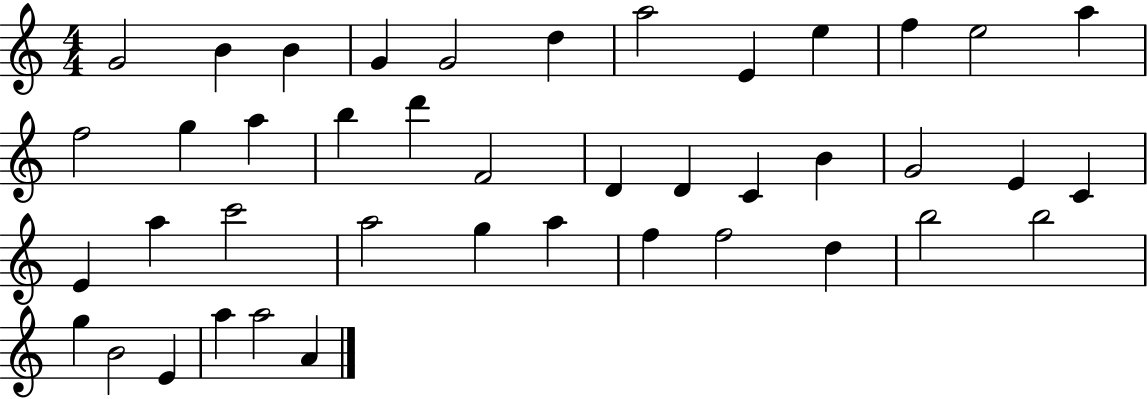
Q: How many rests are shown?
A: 0